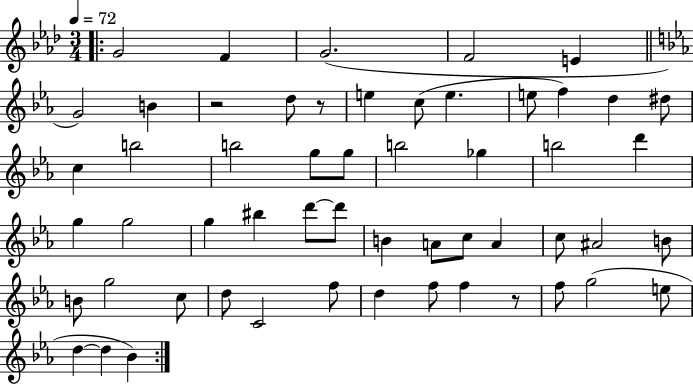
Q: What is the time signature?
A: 3/4